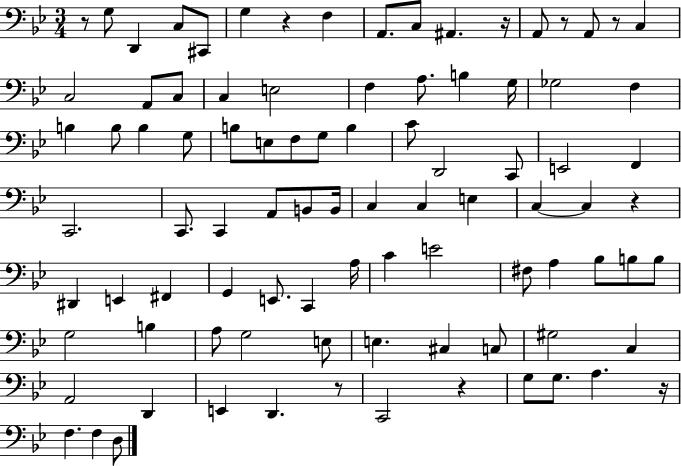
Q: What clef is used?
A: bass